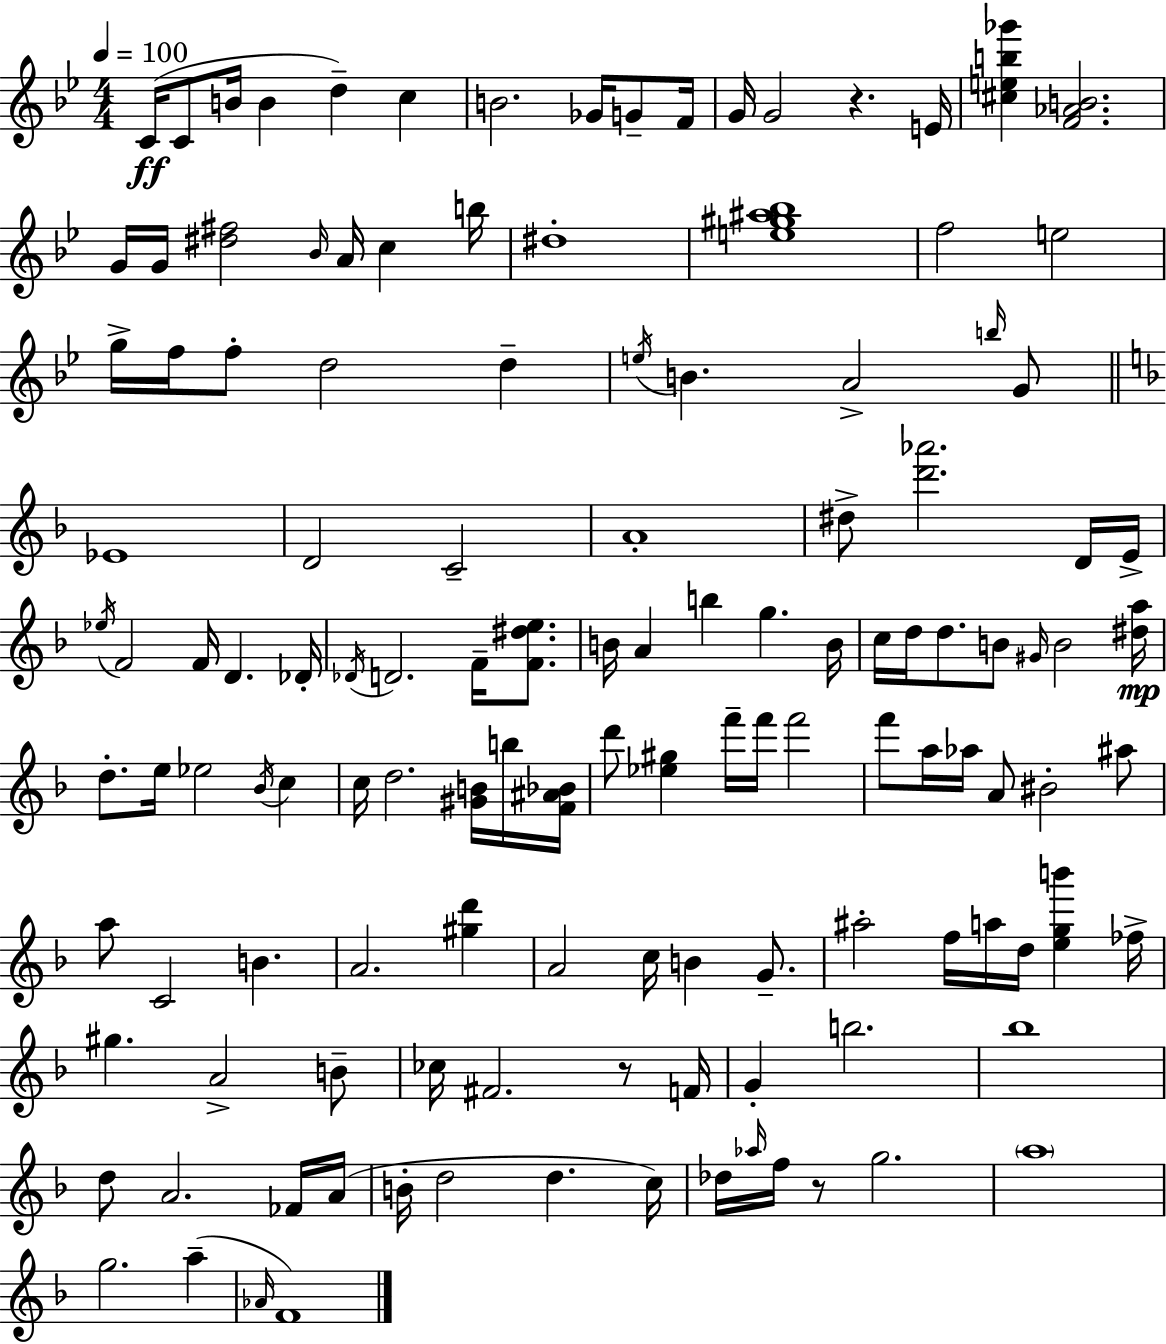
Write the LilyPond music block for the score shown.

{
  \clef treble
  \numericTimeSignature
  \time 4/4
  \key bes \major
  \tempo 4 = 100
  c'16(\ff c'8 b'16 b'4 d''4--) c''4 | b'2. ges'16 g'8-- f'16 | g'16 g'2 r4. e'16 | <cis'' e'' b'' ges'''>4 <f' aes' b'>2. | \break g'16 g'16 <dis'' fis''>2 \grace { bes'16 } a'16 c''4 b''16 | dis''1-. | <e'' gis'' ais'' bes''>1 | f''2 e''2 | \break g''16-> f''16 f''8-. d''2 d''4-- | \acciaccatura { e''16 } b'4. a'2-> \grace { b''16 } g'8 | \bar "||" \break \key d \minor ees'1 | d'2 c'2-- | a'1-. | dis''8-> <d''' aes'''>2. d'16 e'16-> | \break \acciaccatura { ees''16 } f'2 f'16 d'4. des'16-. | \acciaccatura { des'16 } d'2. f'16-- <f' dis'' e''>8. | b'16 a'4 b''4 g''4. b'16 | c''16 d''16 d''8. b'8 \grace { gis'16 } b'2 <dis'' a''>16\mp | \break d''8.-. e''16 ees''2 \acciaccatura { bes'16 } c''4 | c''16 d''2. <gis' b'>16 b''16 <f' ais' bes'>16 | d'''8 <ees'' gis''>4 f'''16-- f'''16 f'''2 | f'''8 a''16 aes''16 a'8 bis'2-. ais''8 | \break a''8 c'2 b'4. | a'2. <gis'' d'''>4 | a'2 c''16 b'4 g'8.-- | ais''2-. f''16 a''16 d''16 <e'' g'' b'''>4 fes''16-> | \break gis''4. a'2-> b'8-- | ces''16 fis'2. r8 f'16 | g'4-. b''2. | bes''1 | \break d''8 a'2. fes'16 a'16( | b'16-. d''2 d''4. c''16) | des''16 \grace { aes''16 } f''16 r8 g''2. | \parenthesize a''1 | \break g''2. a''4--( | \grace { aes'16 } f'1) | \bar "|."
}